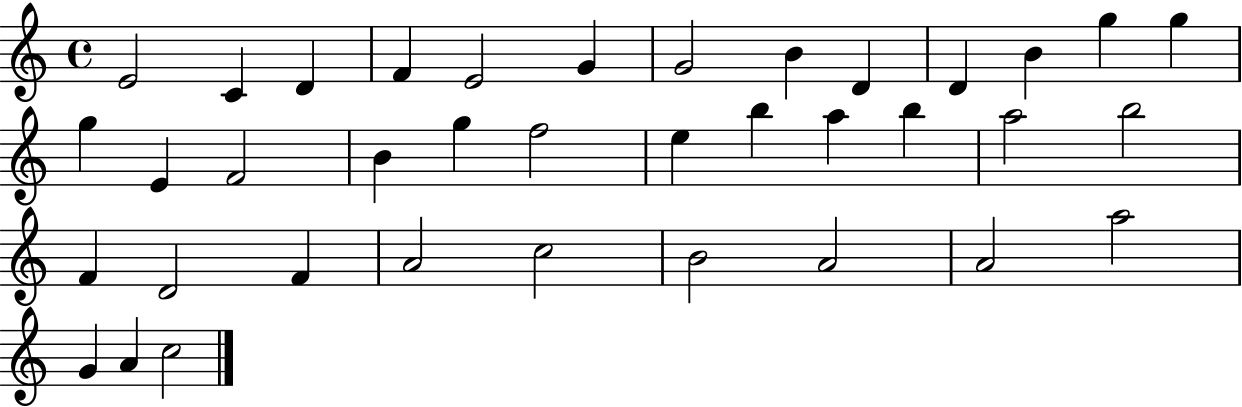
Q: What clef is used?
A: treble